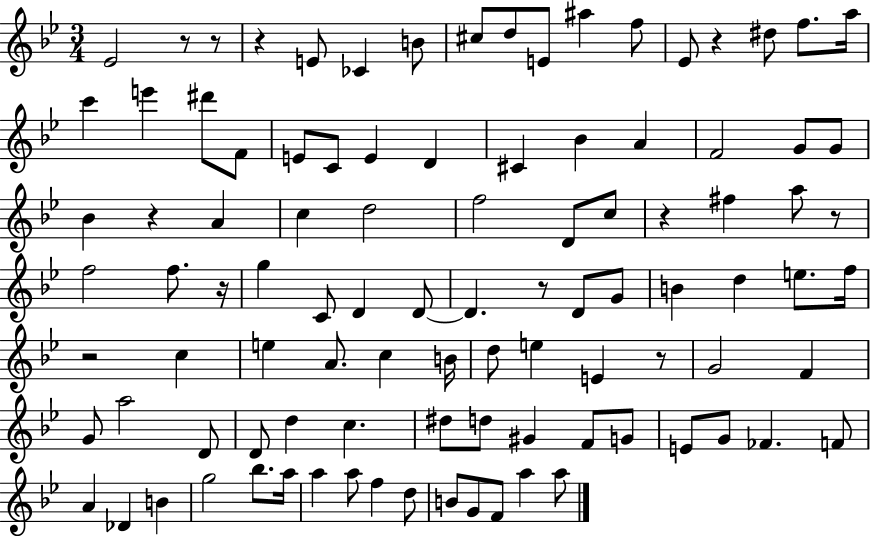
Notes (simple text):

Eb4/h R/e R/e R/q E4/e Cb4/q B4/e C#5/e D5/e E4/e A#5/q F5/e Eb4/e R/q D#5/e F5/e. A5/s C6/q E6/q D#6/e F4/e E4/e C4/e E4/q D4/q C#4/q Bb4/q A4/q F4/h G4/e G4/e Bb4/q R/q A4/q C5/q D5/h F5/h D4/e C5/e R/q F#5/q A5/e R/e F5/h F5/e. R/s G5/q C4/e D4/q D4/e D4/q. R/e D4/e G4/e B4/q D5/q E5/e. F5/s R/h C5/q E5/q A4/e. C5/q B4/s D5/e E5/q E4/q R/e G4/h F4/q G4/e A5/h D4/e D4/e D5/q C5/q. D#5/e D5/e G#4/q F4/e G4/e E4/e G4/e Fb4/q. F4/e A4/q Db4/q B4/q G5/h Bb5/e. A5/s A5/q A5/e F5/q D5/e B4/e G4/e F4/e A5/q A5/e